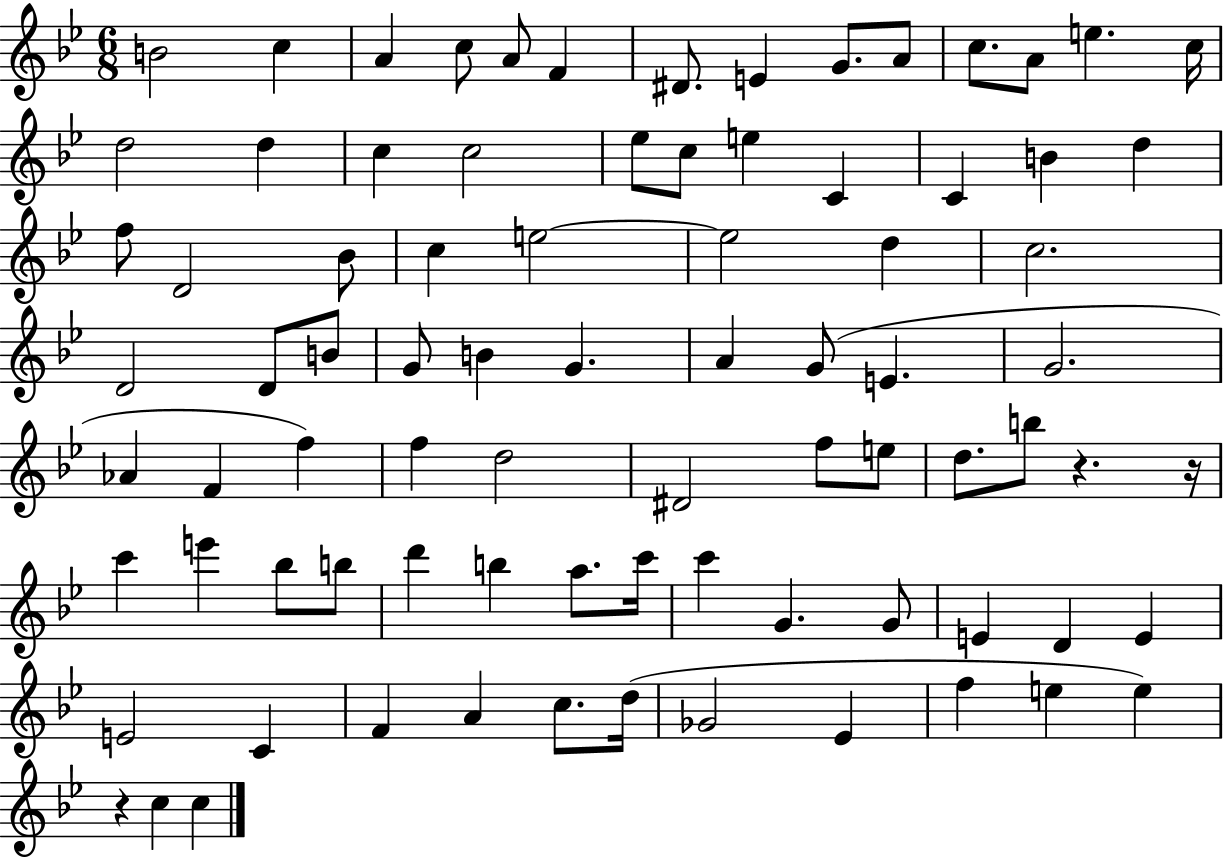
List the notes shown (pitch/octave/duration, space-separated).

B4/h C5/q A4/q C5/e A4/e F4/q D#4/e. E4/q G4/e. A4/e C5/e. A4/e E5/q. C5/s D5/h D5/q C5/q C5/h Eb5/e C5/e E5/q C4/q C4/q B4/q D5/q F5/e D4/h Bb4/e C5/q E5/h E5/h D5/q C5/h. D4/h D4/e B4/e G4/e B4/q G4/q. A4/q G4/e E4/q. G4/h. Ab4/q F4/q F5/q F5/q D5/h D#4/h F5/e E5/e D5/e. B5/e R/q. R/s C6/q E6/q Bb5/e B5/e D6/q B5/q A5/e. C6/s C6/q G4/q. G4/e E4/q D4/q E4/q E4/h C4/q F4/q A4/q C5/e. D5/s Gb4/h Eb4/q F5/q E5/q E5/q R/q C5/q C5/q